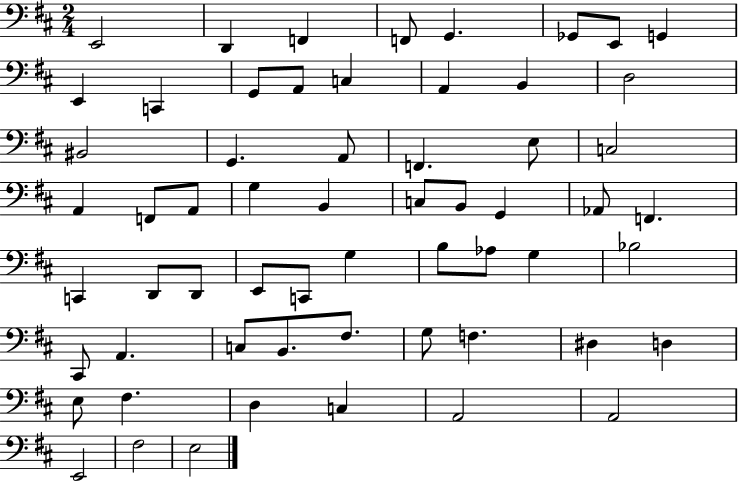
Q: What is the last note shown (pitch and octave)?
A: E3